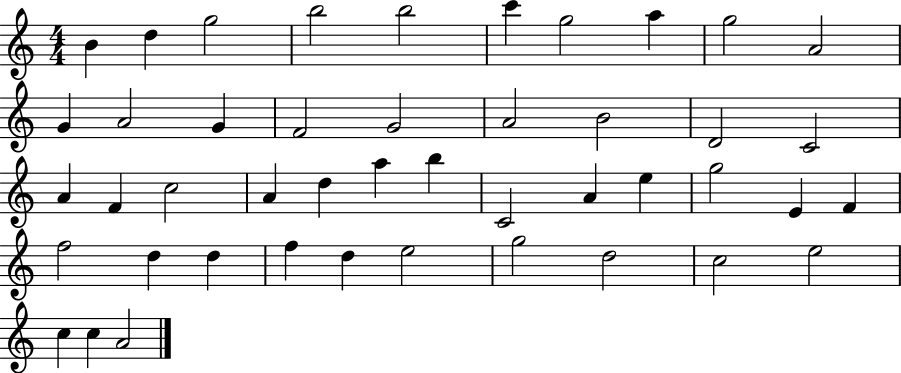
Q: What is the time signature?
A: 4/4